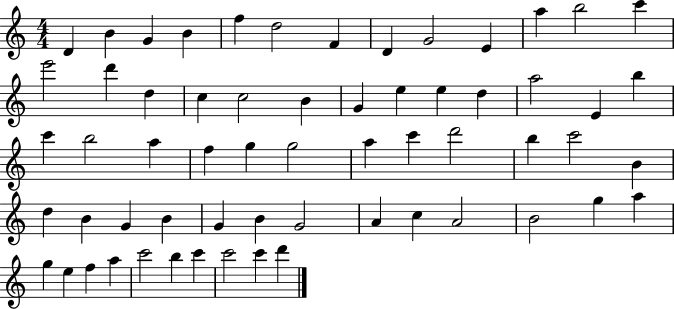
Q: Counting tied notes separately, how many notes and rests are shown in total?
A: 61